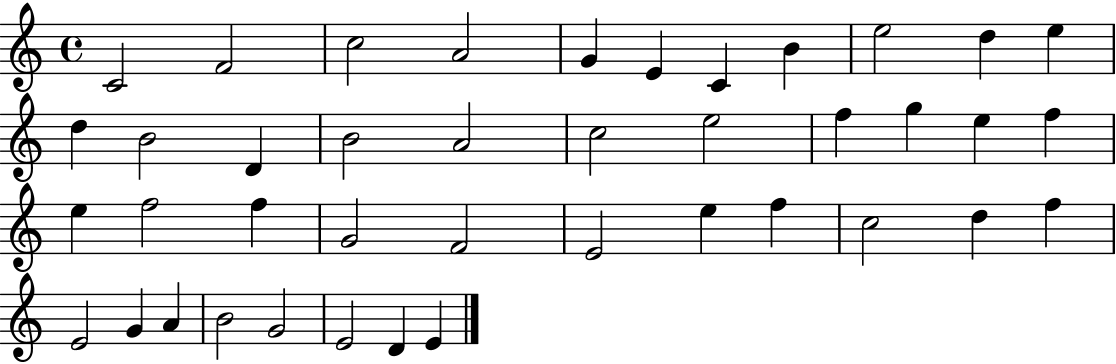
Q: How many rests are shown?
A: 0